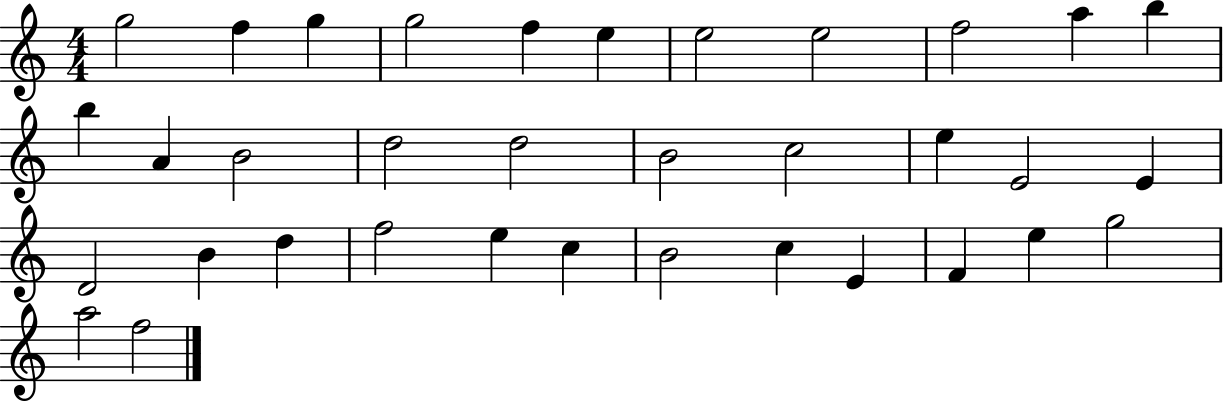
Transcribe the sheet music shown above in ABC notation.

X:1
T:
M:4/4
L:1/8
K:C
g4 f2 g2 | g4 f2 e2 | e4 e4 | f4 a2 b2 |
b2 A2 B4 | d4 d4 | B4 c4 | e2 E4 E2 |
D4 B2 d2 | f4 e2 c2 | B4 c2 E2 | F2 e2 g4 |
a4 f4 |]